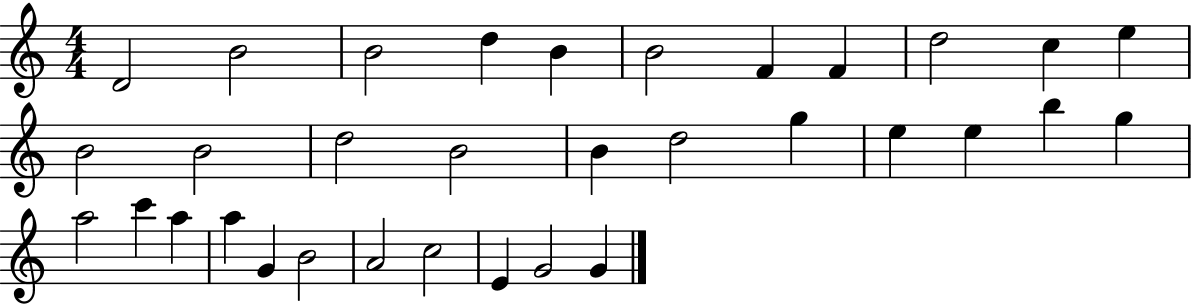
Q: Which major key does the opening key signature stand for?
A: C major